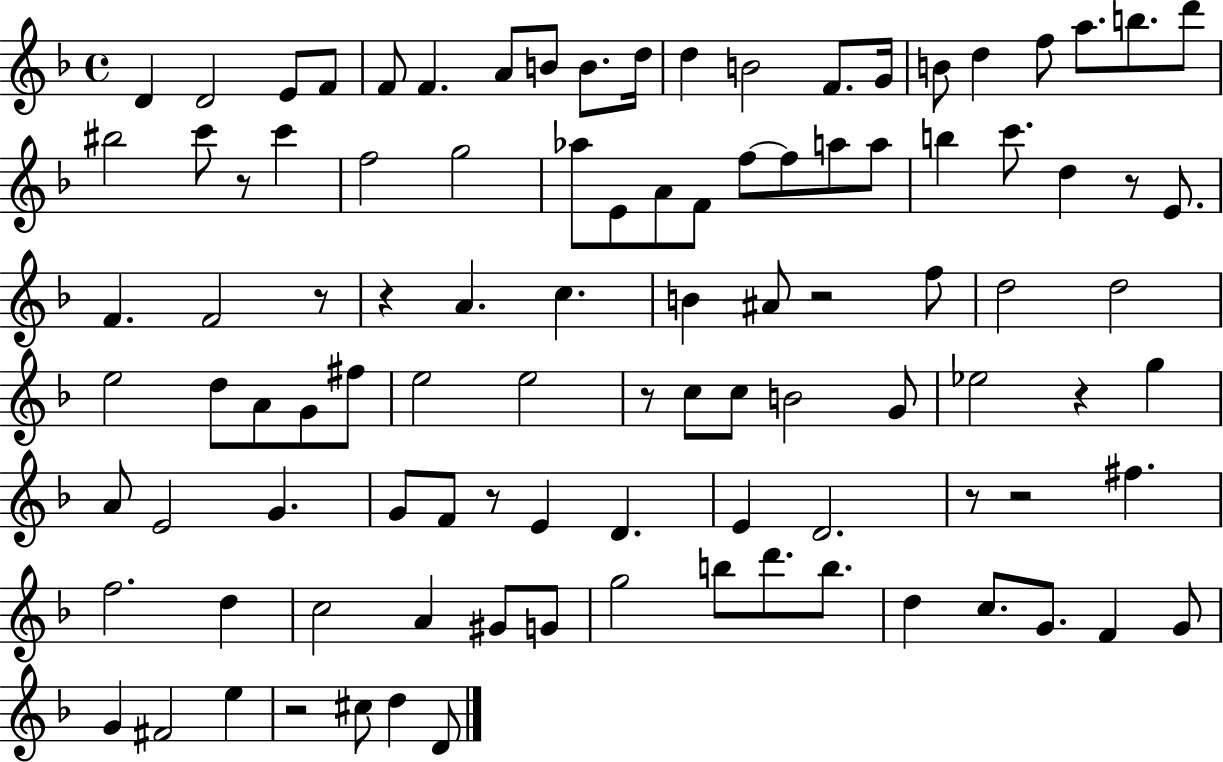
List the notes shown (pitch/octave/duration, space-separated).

D4/q D4/h E4/e F4/e F4/e F4/q. A4/e B4/e B4/e. D5/s D5/q B4/h F4/e. G4/s B4/e D5/q F5/e A5/e. B5/e. D6/e B#5/h C6/e R/e C6/q F5/h G5/h Ab5/e E4/e A4/e F4/e F5/e F5/e A5/e A5/e B5/q C6/e. D5/q R/e E4/e. F4/q. F4/h R/e R/q A4/q. C5/q. B4/q A#4/e R/h F5/e D5/h D5/h E5/h D5/e A4/e G4/e F#5/e E5/h E5/h R/e C5/e C5/e B4/h G4/e Eb5/h R/q G5/q A4/e E4/h G4/q. G4/e F4/e R/e E4/q D4/q. E4/q D4/h. R/e R/h F#5/q. F5/h. D5/q C5/h A4/q G#4/e G4/e G5/h B5/e D6/e. B5/e. D5/q C5/e. G4/e. F4/q G4/e G4/q F#4/h E5/q R/h C#5/e D5/q D4/e